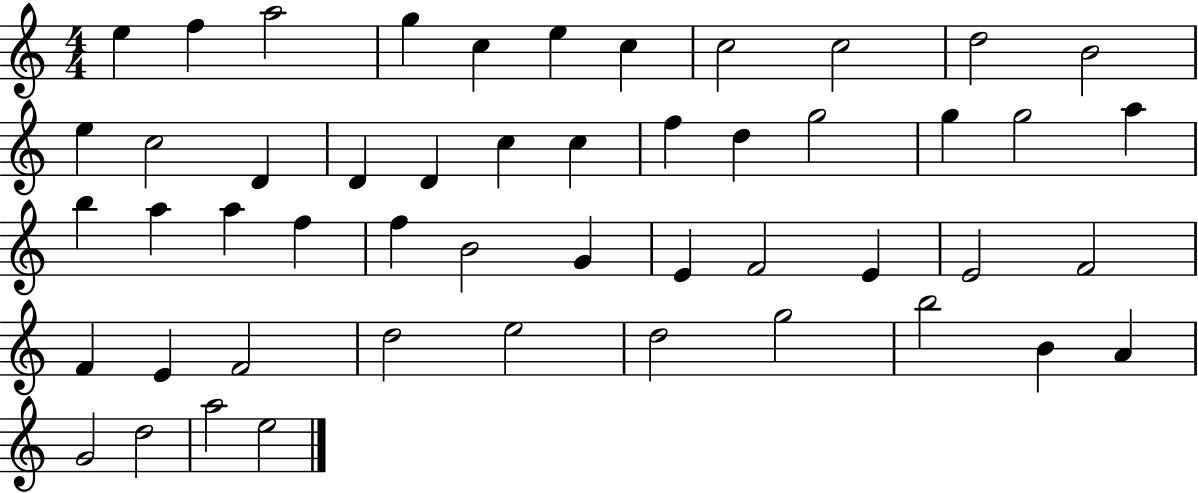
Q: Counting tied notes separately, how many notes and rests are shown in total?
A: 50